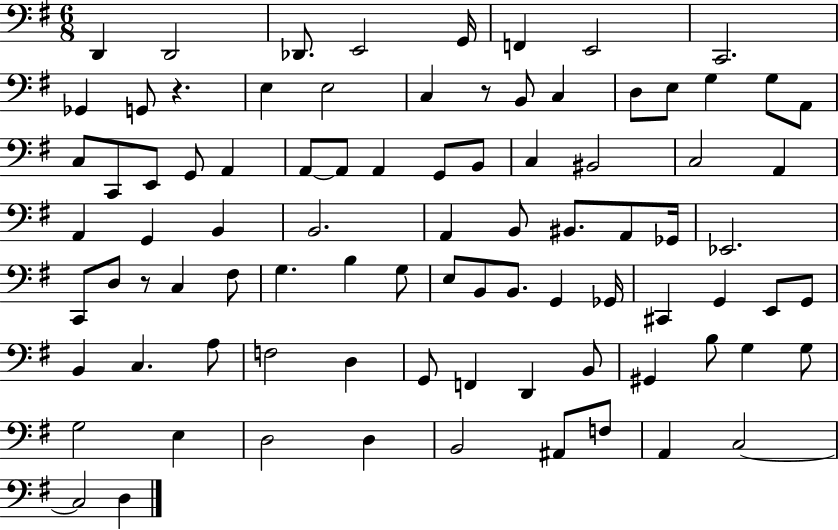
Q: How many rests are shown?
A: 3